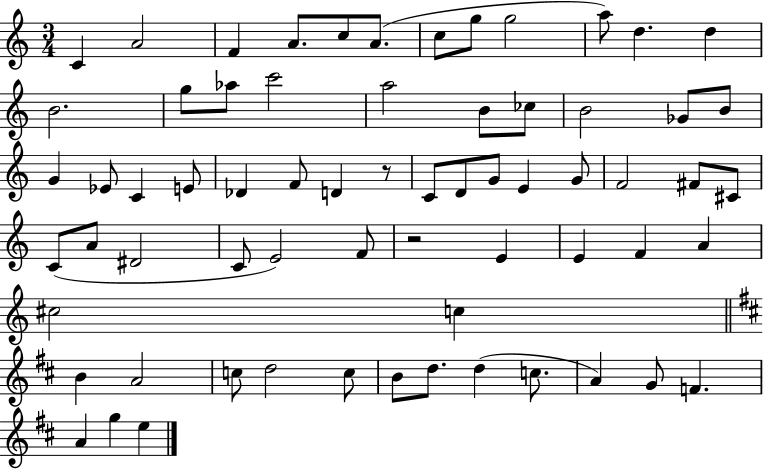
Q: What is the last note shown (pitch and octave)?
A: E5